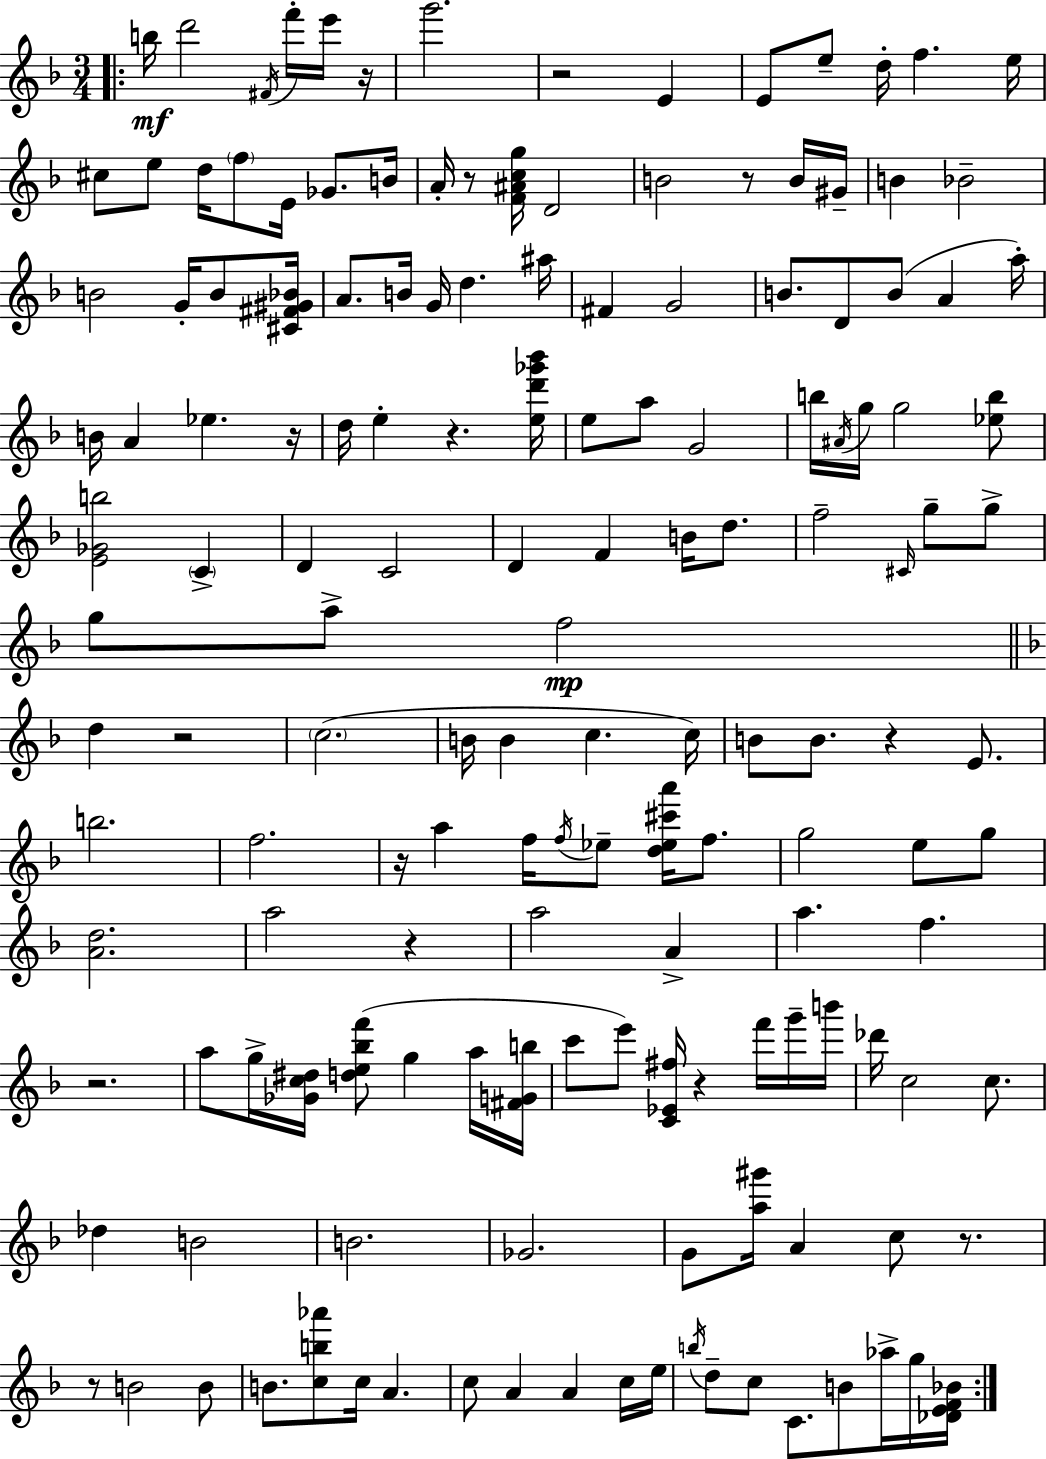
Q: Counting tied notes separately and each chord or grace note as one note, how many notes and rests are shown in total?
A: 155